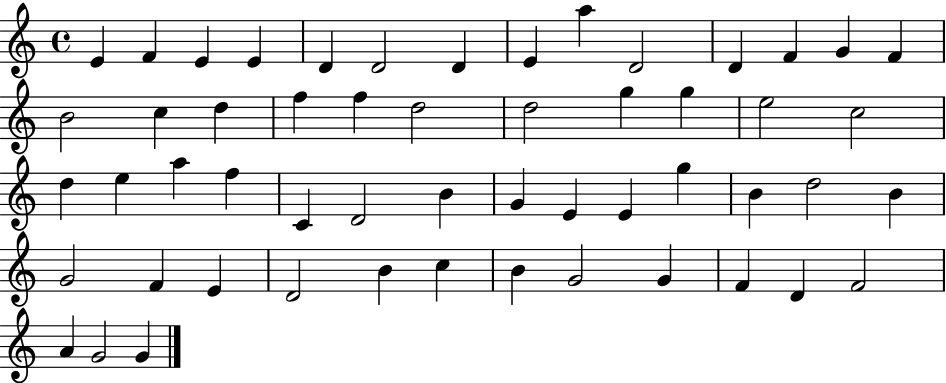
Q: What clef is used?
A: treble